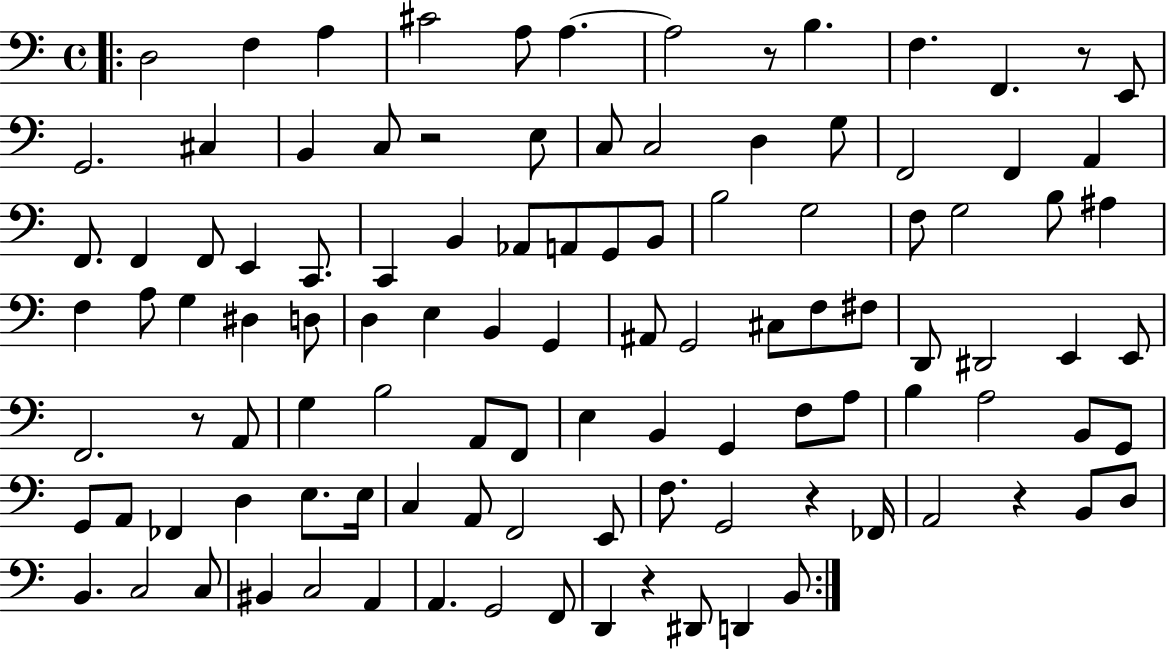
{
  \clef bass
  \time 4/4
  \defaultTimeSignature
  \key c \major
  \repeat volta 2 { \bar ".|:" d2 f4 a4 | cis'2 a8 a4.~ | a2 r8 b4. | f4. f,4. r8 e,8 | \break g,2. cis4 | b,4 c8 r2 e8 | c8 c2 d4 g8 | f,2 f,4 a,4 | \break f,8. f,4 f,8 e,4 c,8. | c,4 b,4 aes,8 a,8 g,8 b,8 | b2 g2 | f8 g2 b8 ais4 | \break f4 a8 g4 dis4 d8 | d4 e4 b,4 g,4 | ais,8 g,2 cis8 f8 fis8 | d,8 dis,2 e,4 e,8 | \break f,2. r8 a,8 | g4 b2 a,8 f,8 | e4 b,4 g,4 f8 a8 | b4 a2 b,8 g,8 | \break g,8 a,8 fes,4 d4 e8. e16 | c4 a,8 f,2 e,8 | f8. g,2 r4 fes,16 | a,2 r4 b,8 d8 | \break b,4. c2 c8 | bis,4 c2 a,4 | a,4. g,2 f,8 | d,4 r4 dis,8 d,4 b,8 | \break }
}